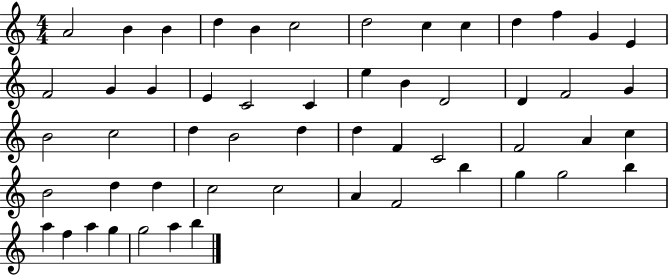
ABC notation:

X:1
T:
M:4/4
L:1/8
K:C
A4 B2 B2 | d2 B2 c4 | d4 c2 c2 | d2 f2 G2 E2 |
F4 G2 G2 | E2 C4 C2 | e2 B2 D4 | D2 F4 G2 |
B4 c4 | d2 B4 d2 | d2 F2 C4 | F4 A2 c2 |
B4 d2 d2 | c4 c4 | A2 F4 b2 | g2 g4 b2 |
a2 f2 a2 g2 | g4 a2 b2 |]